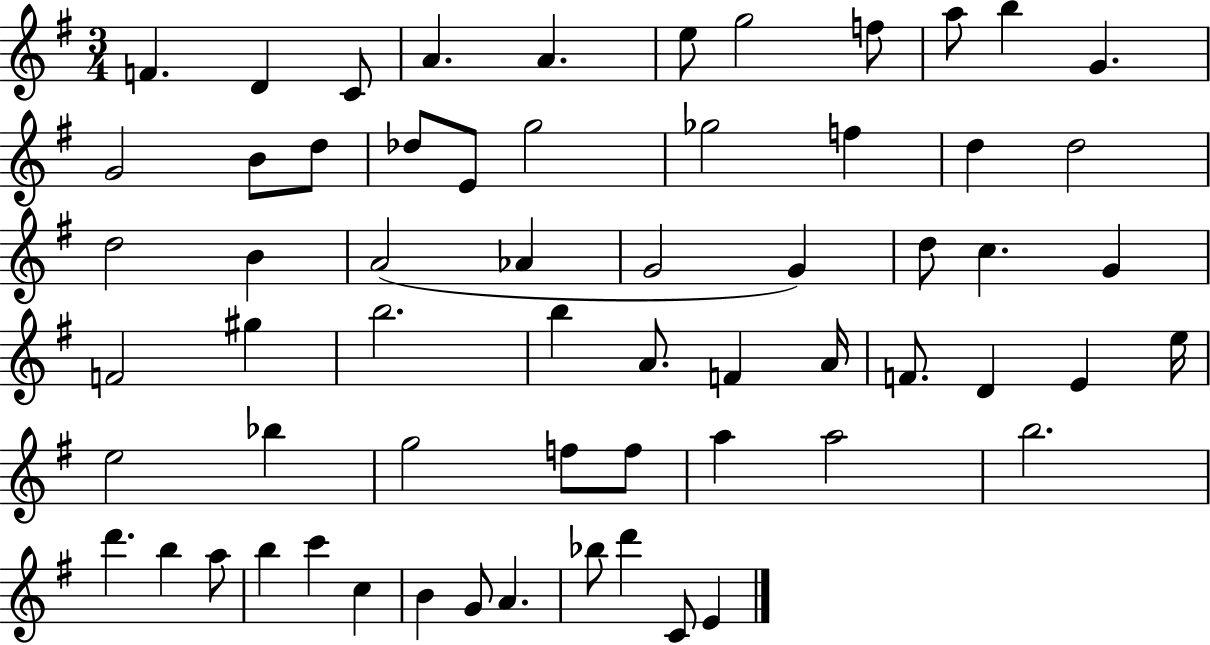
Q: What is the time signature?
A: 3/4